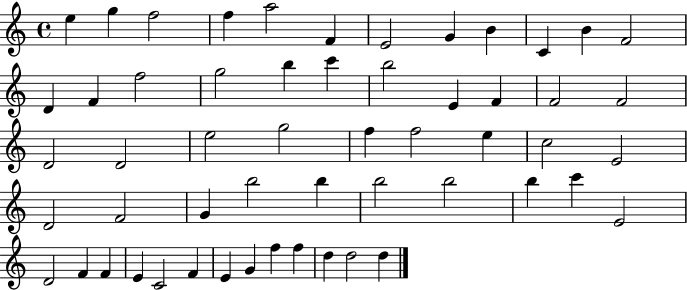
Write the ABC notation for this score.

X:1
T:
M:C
L:1/8
K:C
e2 g2 f4 | f2 a4 F2 | E4 G2 B2 | C2 B2 F4 |
D2 F2 f4 | g4 b2 c'2 | b4 E2 F2 | F4 F4 |
D4 D4 | e4 g4 | f2 f4 e2 | c4 E4 |
D4 F4 | G2 b4 b2 | b4 b4 | b2 c'2 E4 |
D4 F2 F2 | E2 C4 F2 | E2 G2 f2 f2 | d2 d4 d2 |]